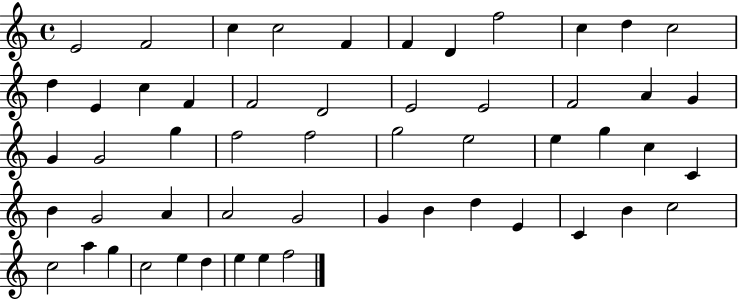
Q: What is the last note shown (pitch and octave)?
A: F5